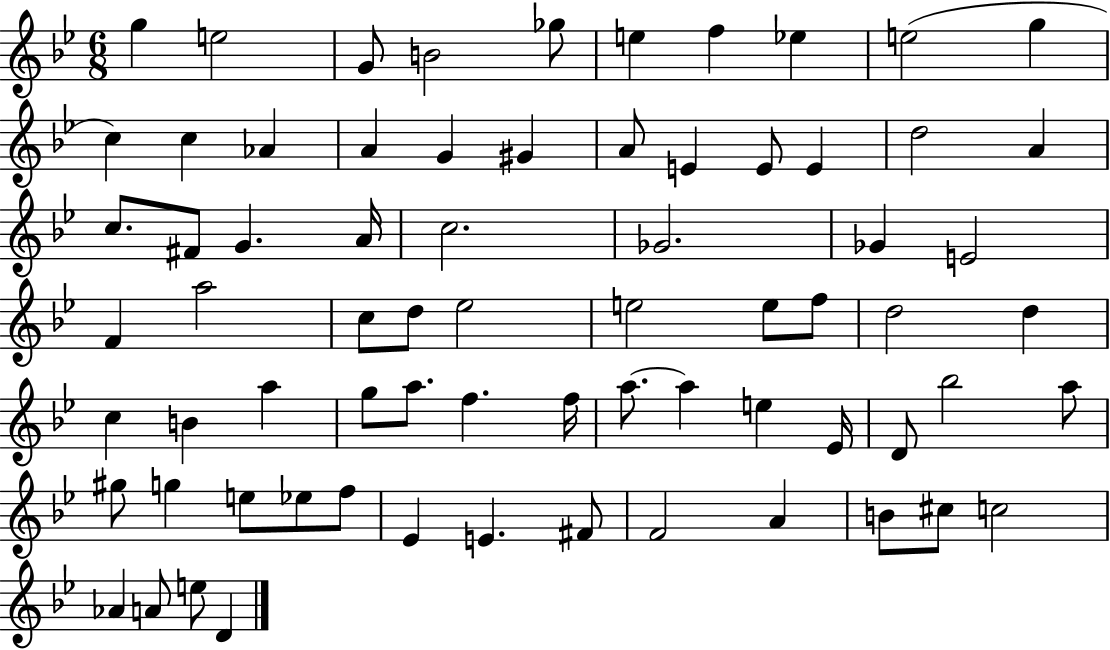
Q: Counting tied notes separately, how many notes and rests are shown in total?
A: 71